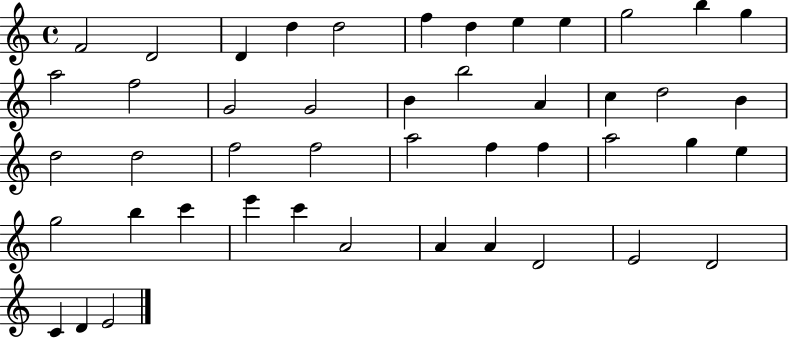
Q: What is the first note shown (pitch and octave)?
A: F4